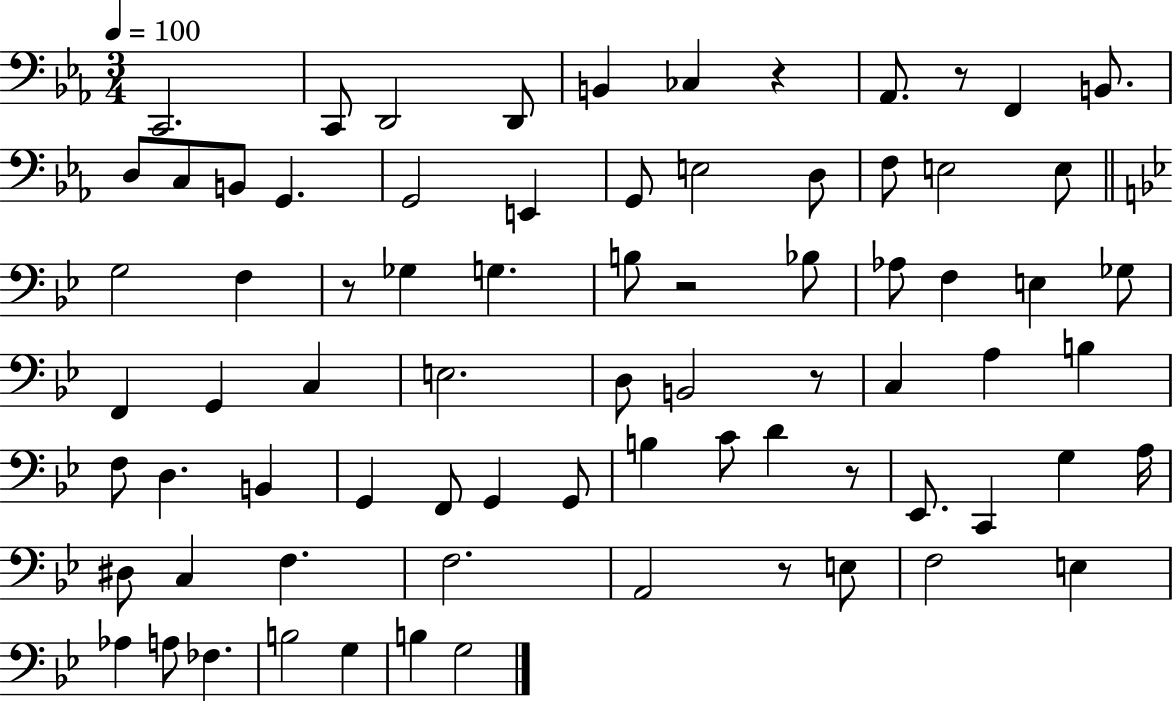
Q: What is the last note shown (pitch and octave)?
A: G3